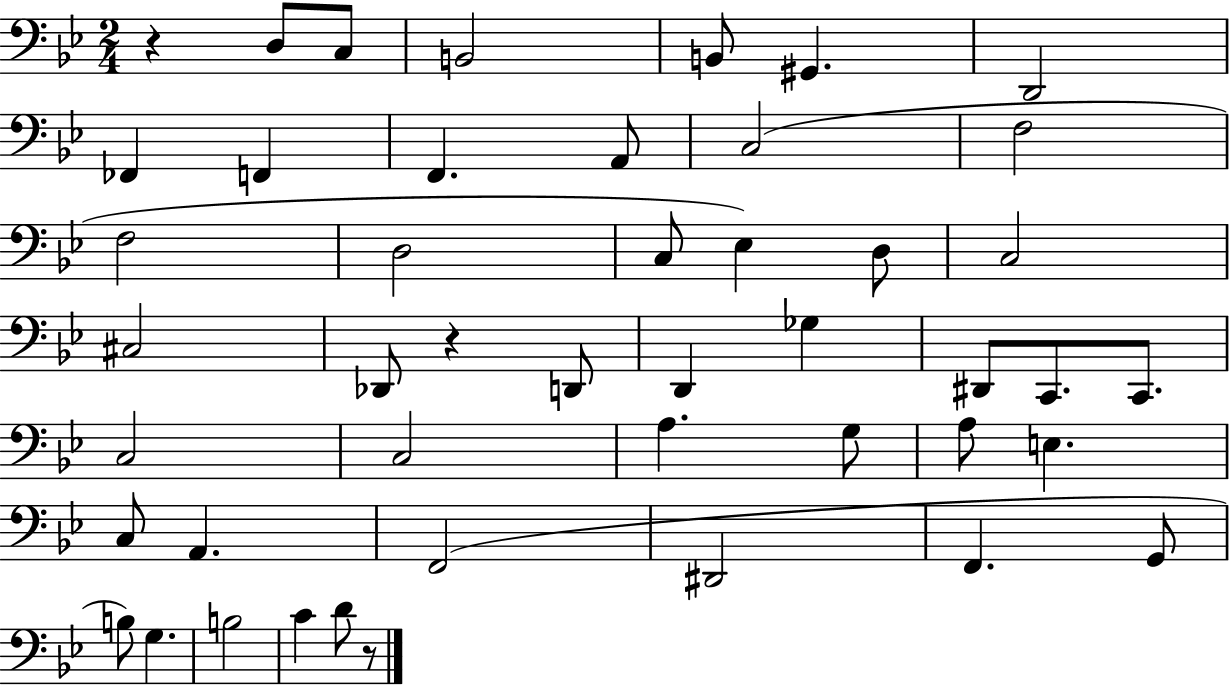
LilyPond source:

{
  \clef bass
  \numericTimeSignature
  \time 2/4
  \key bes \major
  r4 d8 c8 | b,2 | b,8 gis,4. | d,2 | \break fes,4 f,4 | f,4. a,8 | c2( | f2 | \break f2 | d2 | c8 ees4) d8 | c2 | \break cis2 | des,8 r4 d,8 | d,4 ges4 | dis,8 c,8. c,8. | \break c2 | c2 | a4. g8 | a8 e4. | \break c8 a,4. | f,2( | dis,2 | f,4. g,8 | \break b8) g4. | b2 | c'4 d'8 r8 | \bar "|."
}